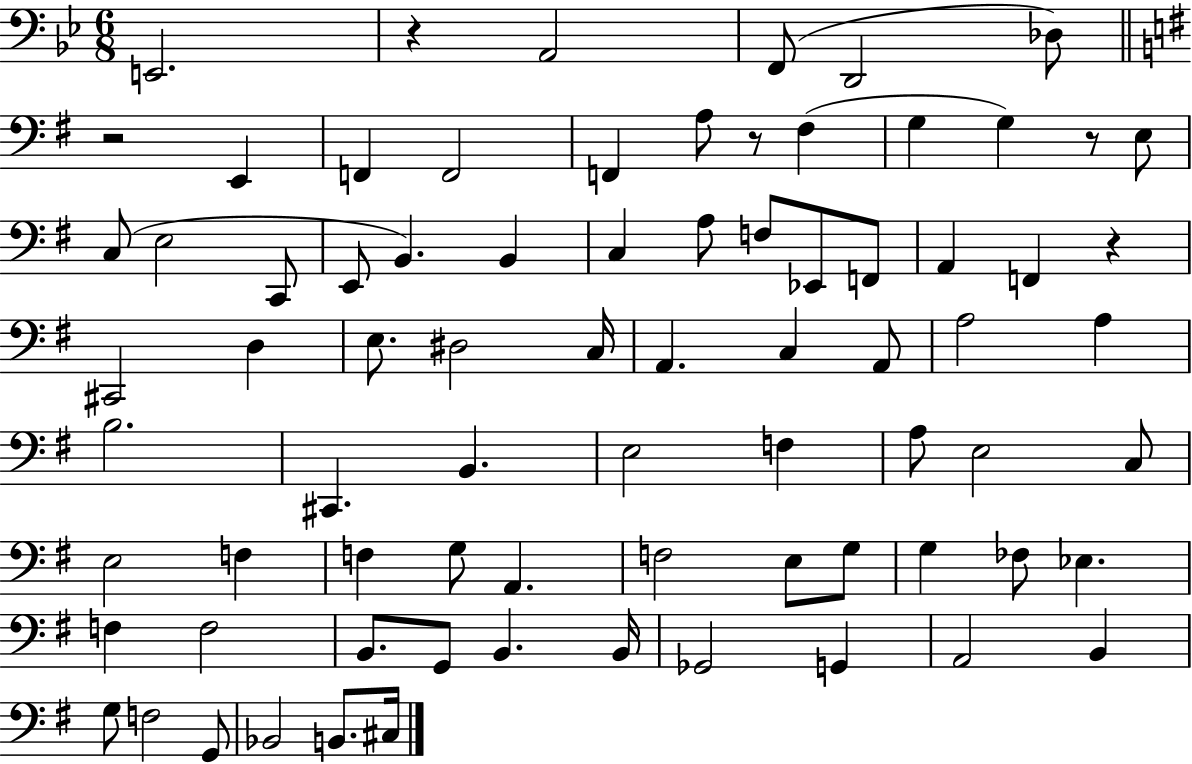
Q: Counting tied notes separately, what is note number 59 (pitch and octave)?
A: B2